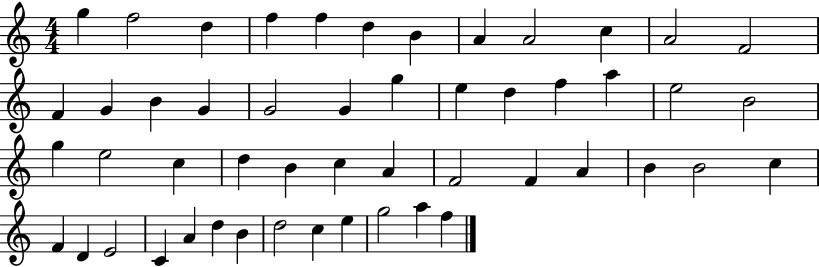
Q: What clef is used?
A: treble